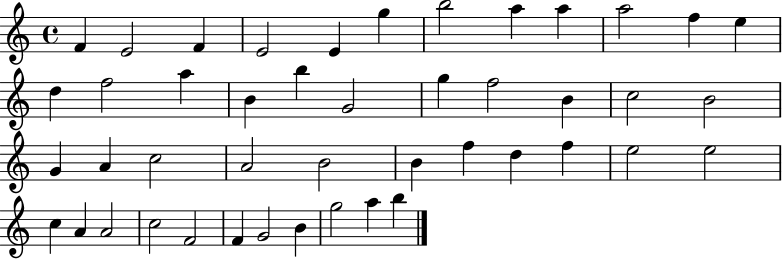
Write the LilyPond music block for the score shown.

{
  \clef treble
  \time 4/4
  \defaultTimeSignature
  \key c \major
  f'4 e'2 f'4 | e'2 e'4 g''4 | b''2 a''4 a''4 | a''2 f''4 e''4 | \break d''4 f''2 a''4 | b'4 b''4 g'2 | g''4 f''2 b'4 | c''2 b'2 | \break g'4 a'4 c''2 | a'2 b'2 | b'4 f''4 d''4 f''4 | e''2 e''2 | \break c''4 a'4 a'2 | c''2 f'2 | f'4 g'2 b'4 | g''2 a''4 b''4 | \break \bar "|."
}